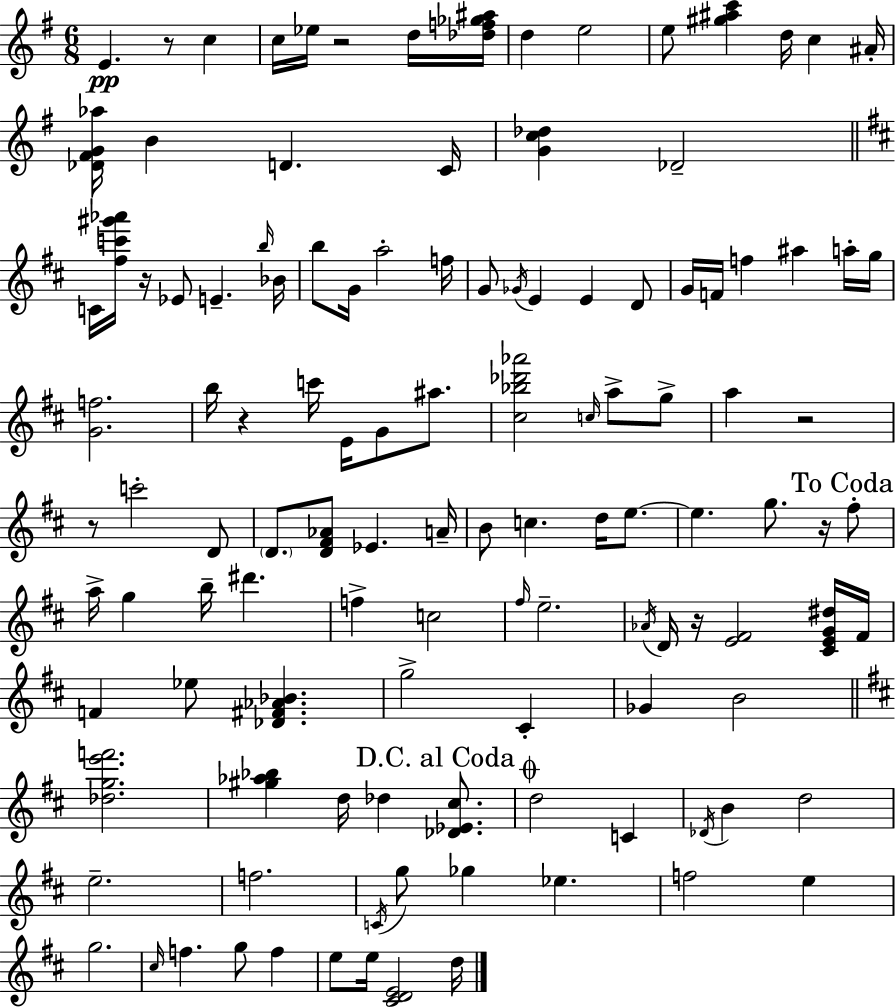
{
  \clef treble
  \numericTimeSignature
  \time 6/8
  \key e \minor
  e'4.\pp r8 c''4 | c''16 ees''16 r2 d''16 <des'' f'' ges'' ais''>16 | d''4 e''2 | e''8 <gis'' ais'' c'''>4 d''16 c''4 ais'16-. | \break <des' fis' g' aes''>16 b'4 d'4. c'16 | <g' c'' des''>4 des'2-- | \bar "||" \break \key b \minor c'16 <fis'' c''' gis''' aes'''>16 r16 ees'8 e'4.-- \grace { b''16 } bes'16 | b''8 g'16 a''2-. f''16 | g'8 \acciaccatura { ges'16 } e'4 e'4 d'8 | g'16 f'16 f''4 ais''4 a''16-. g''16 | \break <g' f''>2. | b''16 r4 c'''16 e'16 g'8 ais''8. | <cis'' bes'' des''' aes'''>2 \grace { c''16 } a''8-> g''8-> | a''4 r2 | \break r8 c'''2-. d'8 | \parenthesize d'8. <d' fis' aes'>8 ees'4. a'16-- | b'8 c''4. d''16 e''8.~ | e''4. g''8. r16 fis''8-. | \break \once \override Score.RehearsalMark.break-visibility = #begin-of-line-invisible \once \override Score.RehearsalMark.self-alignment-X = #RIGHT \mark "To Coda" a''16-> g''4 b''16-- dis'''4. | f''4-> c''2 | \grace { fis''16 } e''2.-- | \acciaccatura { aes'16 } d'16 r16 <e' fis'>2 <cis' e' g' dis''>16 fis'16 | \break f'4 ees''8 <des' fis' aes' bes'>4. | g''2-> cis'4-. | ges'4 b'2 | \bar "||" \break \key b \minor <des'' g'' e''' f'''>2. | <gis'' aes'' bes''>4 d''16 des''4 <des' ees' cis''>8. | \once \override Score.RehearsalMark.break-visibility = #begin-of-line-invisible \once \override Score.RehearsalMark.self-alignment-X = #RIGHT \mark "D.C. al Coda" <>^\markup { \musicglyph "scripts.coda" } d''2 c'4 | \acciaccatura { des'16 } b'4 d''2 | \break e''2.-- | f''2. | \acciaccatura { c'16 } g''8 ges''4 ees''4. | f''2 e''4 | \break g''2. | \grace { cis''16 } f''4. g''8 f''4 | e''8 e''16 <cis' d' e'>2 d''16 | \bar "|."
}